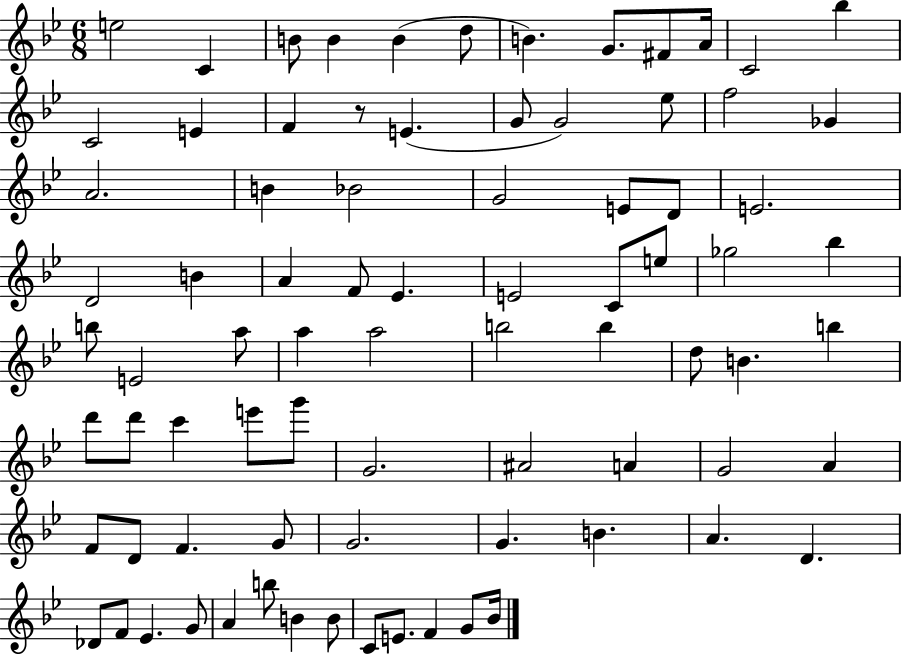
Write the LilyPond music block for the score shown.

{
  \clef treble
  \numericTimeSignature
  \time 6/8
  \key bes \major
  e''2 c'4 | b'8 b'4 b'4( d''8 | b'4.) g'8. fis'8 a'16 | c'2 bes''4 | \break c'2 e'4 | f'4 r8 e'4.( | g'8 g'2) ees''8 | f''2 ges'4 | \break a'2. | b'4 bes'2 | g'2 e'8 d'8 | e'2. | \break d'2 b'4 | a'4 f'8 ees'4. | e'2 c'8 e''8 | ges''2 bes''4 | \break b''8 e'2 a''8 | a''4 a''2 | b''2 b''4 | d''8 b'4. b''4 | \break d'''8 d'''8 c'''4 e'''8 g'''8 | g'2. | ais'2 a'4 | g'2 a'4 | \break f'8 d'8 f'4. g'8 | g'2. | g'4. b'4. | a'4. d'4. | \break des'8 f'8 ees'4. g'8 | a'4 b''8 b'4 b'8 | c'8 e'8. f'4 g'8 bes'16 | \bar "|."
}